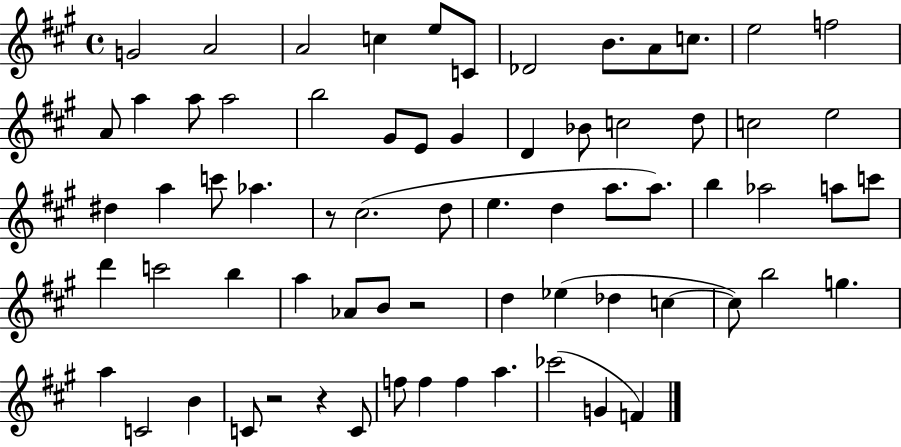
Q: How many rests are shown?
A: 4